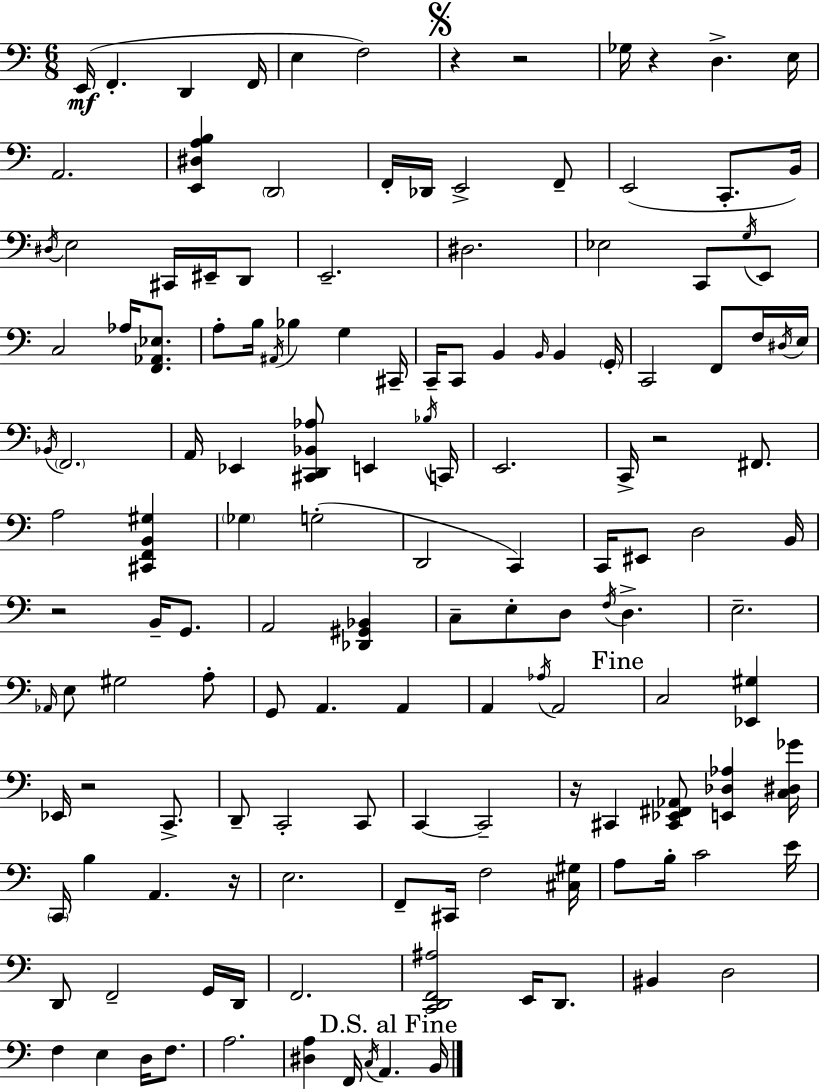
E2/s F2/q. D2/q F2/s E3/q F3/h R/q R/h Gb3/s R/q D3/q. E3/s A2/h. [E2,D#3,A3,B3]/q D2/h F2/s Db2/s E2/h F2/e E2/h C2/e. B2/s {D#3/s} E3/h C#2/s E#2/s D2/e E2/h. D#3/h. Eb3/h C2/e {G3/s} E2/e C3/h Ab3/s [F2,Ab2,Eb3]/e. A3/e B3/s {A#2/s} Bb3/q G3/q C#2/s C2/s C2/e B2/q {B2/s} B2/q G2/s C2/h F2/e F3/s {D#3/s} E3/s {Bb2/s} F2/h. A2/s Eb2/q [C#2,D2,Bb2,Ab3]/e E2/q {Bb3/s} C2/s E2/h. C2/s R/h F#2/e. A3/h [C#2,F2,B2,G#3]/q Gb3/q G3/h D2/h C2/q C2/s E#2/e D3/h B2/s R/h B2/s G2/e. A2/h [Db2,G#2,Bb2]/q C3/e E3/e D3/e {F3/s} D3/q. E3/h. {Ab2/s} E3/e G#3/h A3/e G2/e A2/q. A2/q A2/q {Ab3/s} A2/h C3/h [Eb2,G#3]/q Eb2/s R/h C2/e. D2/e C2/h C2/e C2/q C2/h R/s C#2/q [C#2,Eb2,F#2,Ab2]/e [E2,Db3,Ab3]/q [C3,D#3,Gb4]/s C2/s B3/q A2/q. R/s E3/h. F2/e C#2/s F3/h [C#3,G#3]/s A3/e B3/s C4/h E4/s D2/e F2/h G2/s D2/s F2/h. [C2,D2,F2,A#3]/h E2/s D2/e. B#2/q D3/h F3/q E3/q D3/s F3/e. A3/h. [D#3,A3]/q F2/s {C3/s} A2/q. B2/s